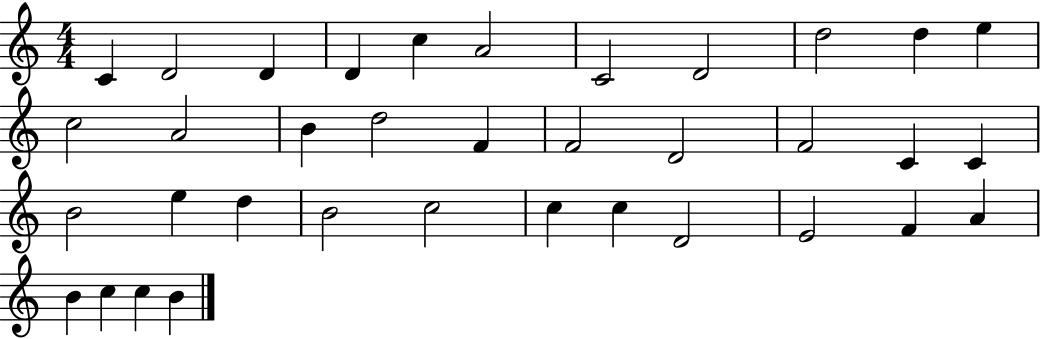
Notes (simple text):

C4/q D4/h D4/q D4/q C5/q A4/h C4/h D4/h D5/h D5/q E5/q C5/h A4/h B4/q D5/h F4/q F4/h D4/h F4/h C4/q C4/q B4/h E5/q D5/q B4/h C5/h C5/q C5/q D4/h E4/h F4/q A4/q B4/q C5/q C5/q B4/q